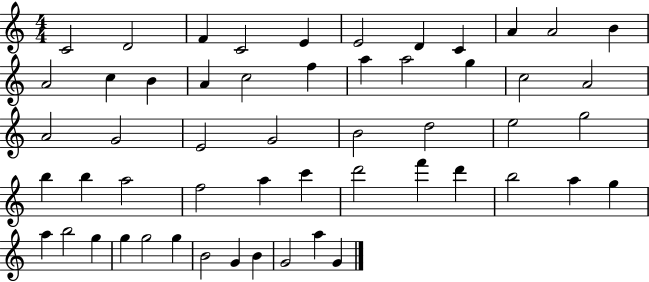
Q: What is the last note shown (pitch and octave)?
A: G4